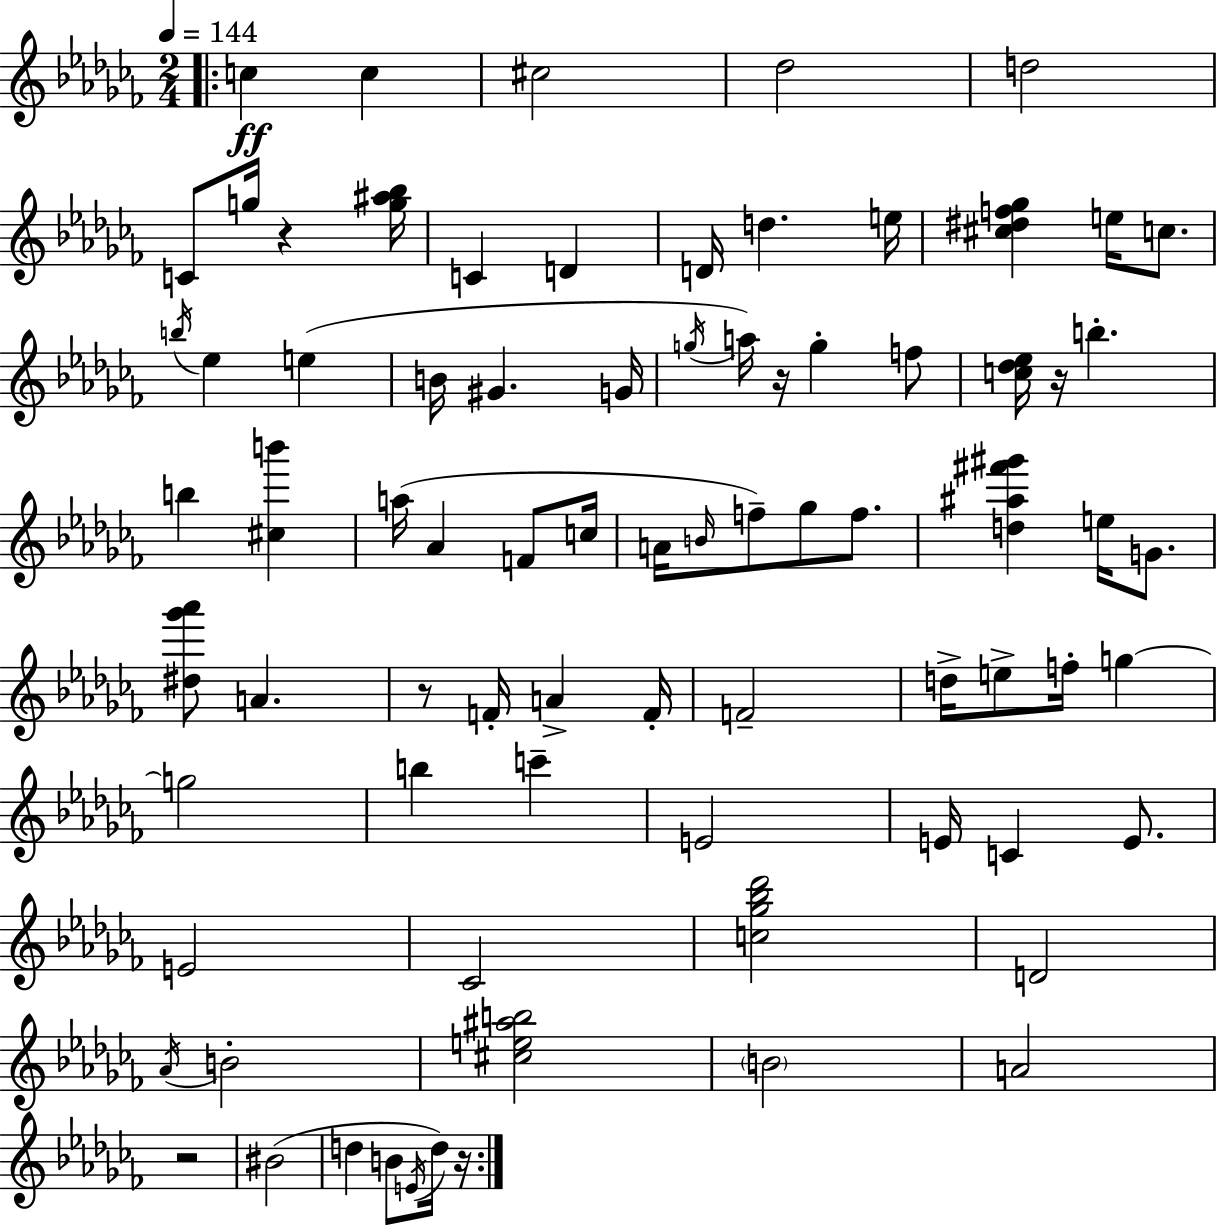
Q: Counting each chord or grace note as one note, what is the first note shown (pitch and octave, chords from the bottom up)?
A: C5